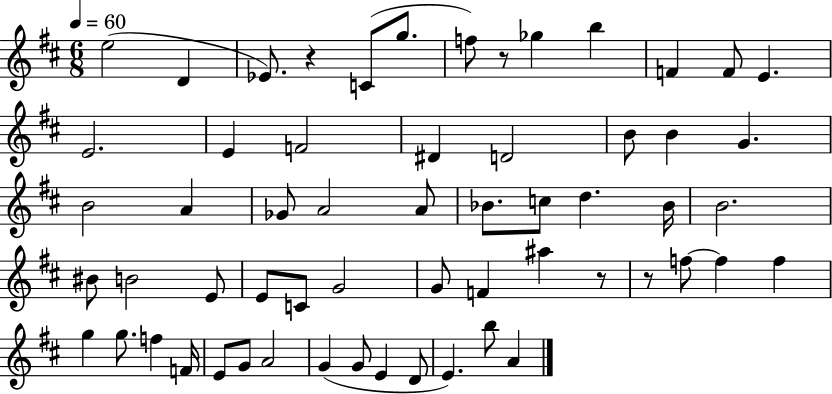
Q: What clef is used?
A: treble